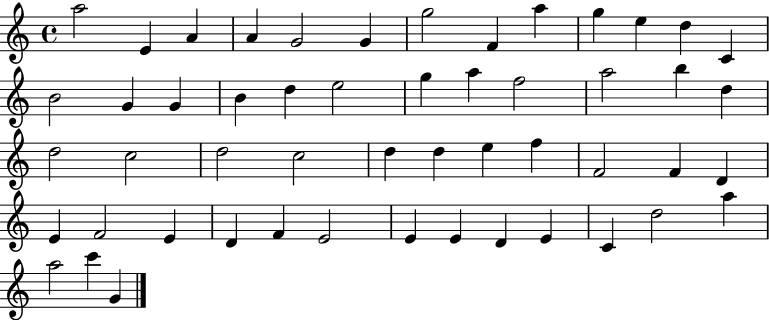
X:1
T:
M:C
L:1/8
K:C
a4 E2 A2 | A2 G4 G2 | g4 F2 a2 | g2 e2 d2 C2 |
B4 G2 G2 | B2 d2 e4 | g2 a2 f4 | a4 b2 d2 |
d4 c4 | d4 c4 | d2 d2 e2 f2 | F4 F2 D2 |
E2 F4 E2 | D2 F2 E4 | E2 E2 D2 E2 | C2 d4 a2 |
a4 c'2 G2 |]